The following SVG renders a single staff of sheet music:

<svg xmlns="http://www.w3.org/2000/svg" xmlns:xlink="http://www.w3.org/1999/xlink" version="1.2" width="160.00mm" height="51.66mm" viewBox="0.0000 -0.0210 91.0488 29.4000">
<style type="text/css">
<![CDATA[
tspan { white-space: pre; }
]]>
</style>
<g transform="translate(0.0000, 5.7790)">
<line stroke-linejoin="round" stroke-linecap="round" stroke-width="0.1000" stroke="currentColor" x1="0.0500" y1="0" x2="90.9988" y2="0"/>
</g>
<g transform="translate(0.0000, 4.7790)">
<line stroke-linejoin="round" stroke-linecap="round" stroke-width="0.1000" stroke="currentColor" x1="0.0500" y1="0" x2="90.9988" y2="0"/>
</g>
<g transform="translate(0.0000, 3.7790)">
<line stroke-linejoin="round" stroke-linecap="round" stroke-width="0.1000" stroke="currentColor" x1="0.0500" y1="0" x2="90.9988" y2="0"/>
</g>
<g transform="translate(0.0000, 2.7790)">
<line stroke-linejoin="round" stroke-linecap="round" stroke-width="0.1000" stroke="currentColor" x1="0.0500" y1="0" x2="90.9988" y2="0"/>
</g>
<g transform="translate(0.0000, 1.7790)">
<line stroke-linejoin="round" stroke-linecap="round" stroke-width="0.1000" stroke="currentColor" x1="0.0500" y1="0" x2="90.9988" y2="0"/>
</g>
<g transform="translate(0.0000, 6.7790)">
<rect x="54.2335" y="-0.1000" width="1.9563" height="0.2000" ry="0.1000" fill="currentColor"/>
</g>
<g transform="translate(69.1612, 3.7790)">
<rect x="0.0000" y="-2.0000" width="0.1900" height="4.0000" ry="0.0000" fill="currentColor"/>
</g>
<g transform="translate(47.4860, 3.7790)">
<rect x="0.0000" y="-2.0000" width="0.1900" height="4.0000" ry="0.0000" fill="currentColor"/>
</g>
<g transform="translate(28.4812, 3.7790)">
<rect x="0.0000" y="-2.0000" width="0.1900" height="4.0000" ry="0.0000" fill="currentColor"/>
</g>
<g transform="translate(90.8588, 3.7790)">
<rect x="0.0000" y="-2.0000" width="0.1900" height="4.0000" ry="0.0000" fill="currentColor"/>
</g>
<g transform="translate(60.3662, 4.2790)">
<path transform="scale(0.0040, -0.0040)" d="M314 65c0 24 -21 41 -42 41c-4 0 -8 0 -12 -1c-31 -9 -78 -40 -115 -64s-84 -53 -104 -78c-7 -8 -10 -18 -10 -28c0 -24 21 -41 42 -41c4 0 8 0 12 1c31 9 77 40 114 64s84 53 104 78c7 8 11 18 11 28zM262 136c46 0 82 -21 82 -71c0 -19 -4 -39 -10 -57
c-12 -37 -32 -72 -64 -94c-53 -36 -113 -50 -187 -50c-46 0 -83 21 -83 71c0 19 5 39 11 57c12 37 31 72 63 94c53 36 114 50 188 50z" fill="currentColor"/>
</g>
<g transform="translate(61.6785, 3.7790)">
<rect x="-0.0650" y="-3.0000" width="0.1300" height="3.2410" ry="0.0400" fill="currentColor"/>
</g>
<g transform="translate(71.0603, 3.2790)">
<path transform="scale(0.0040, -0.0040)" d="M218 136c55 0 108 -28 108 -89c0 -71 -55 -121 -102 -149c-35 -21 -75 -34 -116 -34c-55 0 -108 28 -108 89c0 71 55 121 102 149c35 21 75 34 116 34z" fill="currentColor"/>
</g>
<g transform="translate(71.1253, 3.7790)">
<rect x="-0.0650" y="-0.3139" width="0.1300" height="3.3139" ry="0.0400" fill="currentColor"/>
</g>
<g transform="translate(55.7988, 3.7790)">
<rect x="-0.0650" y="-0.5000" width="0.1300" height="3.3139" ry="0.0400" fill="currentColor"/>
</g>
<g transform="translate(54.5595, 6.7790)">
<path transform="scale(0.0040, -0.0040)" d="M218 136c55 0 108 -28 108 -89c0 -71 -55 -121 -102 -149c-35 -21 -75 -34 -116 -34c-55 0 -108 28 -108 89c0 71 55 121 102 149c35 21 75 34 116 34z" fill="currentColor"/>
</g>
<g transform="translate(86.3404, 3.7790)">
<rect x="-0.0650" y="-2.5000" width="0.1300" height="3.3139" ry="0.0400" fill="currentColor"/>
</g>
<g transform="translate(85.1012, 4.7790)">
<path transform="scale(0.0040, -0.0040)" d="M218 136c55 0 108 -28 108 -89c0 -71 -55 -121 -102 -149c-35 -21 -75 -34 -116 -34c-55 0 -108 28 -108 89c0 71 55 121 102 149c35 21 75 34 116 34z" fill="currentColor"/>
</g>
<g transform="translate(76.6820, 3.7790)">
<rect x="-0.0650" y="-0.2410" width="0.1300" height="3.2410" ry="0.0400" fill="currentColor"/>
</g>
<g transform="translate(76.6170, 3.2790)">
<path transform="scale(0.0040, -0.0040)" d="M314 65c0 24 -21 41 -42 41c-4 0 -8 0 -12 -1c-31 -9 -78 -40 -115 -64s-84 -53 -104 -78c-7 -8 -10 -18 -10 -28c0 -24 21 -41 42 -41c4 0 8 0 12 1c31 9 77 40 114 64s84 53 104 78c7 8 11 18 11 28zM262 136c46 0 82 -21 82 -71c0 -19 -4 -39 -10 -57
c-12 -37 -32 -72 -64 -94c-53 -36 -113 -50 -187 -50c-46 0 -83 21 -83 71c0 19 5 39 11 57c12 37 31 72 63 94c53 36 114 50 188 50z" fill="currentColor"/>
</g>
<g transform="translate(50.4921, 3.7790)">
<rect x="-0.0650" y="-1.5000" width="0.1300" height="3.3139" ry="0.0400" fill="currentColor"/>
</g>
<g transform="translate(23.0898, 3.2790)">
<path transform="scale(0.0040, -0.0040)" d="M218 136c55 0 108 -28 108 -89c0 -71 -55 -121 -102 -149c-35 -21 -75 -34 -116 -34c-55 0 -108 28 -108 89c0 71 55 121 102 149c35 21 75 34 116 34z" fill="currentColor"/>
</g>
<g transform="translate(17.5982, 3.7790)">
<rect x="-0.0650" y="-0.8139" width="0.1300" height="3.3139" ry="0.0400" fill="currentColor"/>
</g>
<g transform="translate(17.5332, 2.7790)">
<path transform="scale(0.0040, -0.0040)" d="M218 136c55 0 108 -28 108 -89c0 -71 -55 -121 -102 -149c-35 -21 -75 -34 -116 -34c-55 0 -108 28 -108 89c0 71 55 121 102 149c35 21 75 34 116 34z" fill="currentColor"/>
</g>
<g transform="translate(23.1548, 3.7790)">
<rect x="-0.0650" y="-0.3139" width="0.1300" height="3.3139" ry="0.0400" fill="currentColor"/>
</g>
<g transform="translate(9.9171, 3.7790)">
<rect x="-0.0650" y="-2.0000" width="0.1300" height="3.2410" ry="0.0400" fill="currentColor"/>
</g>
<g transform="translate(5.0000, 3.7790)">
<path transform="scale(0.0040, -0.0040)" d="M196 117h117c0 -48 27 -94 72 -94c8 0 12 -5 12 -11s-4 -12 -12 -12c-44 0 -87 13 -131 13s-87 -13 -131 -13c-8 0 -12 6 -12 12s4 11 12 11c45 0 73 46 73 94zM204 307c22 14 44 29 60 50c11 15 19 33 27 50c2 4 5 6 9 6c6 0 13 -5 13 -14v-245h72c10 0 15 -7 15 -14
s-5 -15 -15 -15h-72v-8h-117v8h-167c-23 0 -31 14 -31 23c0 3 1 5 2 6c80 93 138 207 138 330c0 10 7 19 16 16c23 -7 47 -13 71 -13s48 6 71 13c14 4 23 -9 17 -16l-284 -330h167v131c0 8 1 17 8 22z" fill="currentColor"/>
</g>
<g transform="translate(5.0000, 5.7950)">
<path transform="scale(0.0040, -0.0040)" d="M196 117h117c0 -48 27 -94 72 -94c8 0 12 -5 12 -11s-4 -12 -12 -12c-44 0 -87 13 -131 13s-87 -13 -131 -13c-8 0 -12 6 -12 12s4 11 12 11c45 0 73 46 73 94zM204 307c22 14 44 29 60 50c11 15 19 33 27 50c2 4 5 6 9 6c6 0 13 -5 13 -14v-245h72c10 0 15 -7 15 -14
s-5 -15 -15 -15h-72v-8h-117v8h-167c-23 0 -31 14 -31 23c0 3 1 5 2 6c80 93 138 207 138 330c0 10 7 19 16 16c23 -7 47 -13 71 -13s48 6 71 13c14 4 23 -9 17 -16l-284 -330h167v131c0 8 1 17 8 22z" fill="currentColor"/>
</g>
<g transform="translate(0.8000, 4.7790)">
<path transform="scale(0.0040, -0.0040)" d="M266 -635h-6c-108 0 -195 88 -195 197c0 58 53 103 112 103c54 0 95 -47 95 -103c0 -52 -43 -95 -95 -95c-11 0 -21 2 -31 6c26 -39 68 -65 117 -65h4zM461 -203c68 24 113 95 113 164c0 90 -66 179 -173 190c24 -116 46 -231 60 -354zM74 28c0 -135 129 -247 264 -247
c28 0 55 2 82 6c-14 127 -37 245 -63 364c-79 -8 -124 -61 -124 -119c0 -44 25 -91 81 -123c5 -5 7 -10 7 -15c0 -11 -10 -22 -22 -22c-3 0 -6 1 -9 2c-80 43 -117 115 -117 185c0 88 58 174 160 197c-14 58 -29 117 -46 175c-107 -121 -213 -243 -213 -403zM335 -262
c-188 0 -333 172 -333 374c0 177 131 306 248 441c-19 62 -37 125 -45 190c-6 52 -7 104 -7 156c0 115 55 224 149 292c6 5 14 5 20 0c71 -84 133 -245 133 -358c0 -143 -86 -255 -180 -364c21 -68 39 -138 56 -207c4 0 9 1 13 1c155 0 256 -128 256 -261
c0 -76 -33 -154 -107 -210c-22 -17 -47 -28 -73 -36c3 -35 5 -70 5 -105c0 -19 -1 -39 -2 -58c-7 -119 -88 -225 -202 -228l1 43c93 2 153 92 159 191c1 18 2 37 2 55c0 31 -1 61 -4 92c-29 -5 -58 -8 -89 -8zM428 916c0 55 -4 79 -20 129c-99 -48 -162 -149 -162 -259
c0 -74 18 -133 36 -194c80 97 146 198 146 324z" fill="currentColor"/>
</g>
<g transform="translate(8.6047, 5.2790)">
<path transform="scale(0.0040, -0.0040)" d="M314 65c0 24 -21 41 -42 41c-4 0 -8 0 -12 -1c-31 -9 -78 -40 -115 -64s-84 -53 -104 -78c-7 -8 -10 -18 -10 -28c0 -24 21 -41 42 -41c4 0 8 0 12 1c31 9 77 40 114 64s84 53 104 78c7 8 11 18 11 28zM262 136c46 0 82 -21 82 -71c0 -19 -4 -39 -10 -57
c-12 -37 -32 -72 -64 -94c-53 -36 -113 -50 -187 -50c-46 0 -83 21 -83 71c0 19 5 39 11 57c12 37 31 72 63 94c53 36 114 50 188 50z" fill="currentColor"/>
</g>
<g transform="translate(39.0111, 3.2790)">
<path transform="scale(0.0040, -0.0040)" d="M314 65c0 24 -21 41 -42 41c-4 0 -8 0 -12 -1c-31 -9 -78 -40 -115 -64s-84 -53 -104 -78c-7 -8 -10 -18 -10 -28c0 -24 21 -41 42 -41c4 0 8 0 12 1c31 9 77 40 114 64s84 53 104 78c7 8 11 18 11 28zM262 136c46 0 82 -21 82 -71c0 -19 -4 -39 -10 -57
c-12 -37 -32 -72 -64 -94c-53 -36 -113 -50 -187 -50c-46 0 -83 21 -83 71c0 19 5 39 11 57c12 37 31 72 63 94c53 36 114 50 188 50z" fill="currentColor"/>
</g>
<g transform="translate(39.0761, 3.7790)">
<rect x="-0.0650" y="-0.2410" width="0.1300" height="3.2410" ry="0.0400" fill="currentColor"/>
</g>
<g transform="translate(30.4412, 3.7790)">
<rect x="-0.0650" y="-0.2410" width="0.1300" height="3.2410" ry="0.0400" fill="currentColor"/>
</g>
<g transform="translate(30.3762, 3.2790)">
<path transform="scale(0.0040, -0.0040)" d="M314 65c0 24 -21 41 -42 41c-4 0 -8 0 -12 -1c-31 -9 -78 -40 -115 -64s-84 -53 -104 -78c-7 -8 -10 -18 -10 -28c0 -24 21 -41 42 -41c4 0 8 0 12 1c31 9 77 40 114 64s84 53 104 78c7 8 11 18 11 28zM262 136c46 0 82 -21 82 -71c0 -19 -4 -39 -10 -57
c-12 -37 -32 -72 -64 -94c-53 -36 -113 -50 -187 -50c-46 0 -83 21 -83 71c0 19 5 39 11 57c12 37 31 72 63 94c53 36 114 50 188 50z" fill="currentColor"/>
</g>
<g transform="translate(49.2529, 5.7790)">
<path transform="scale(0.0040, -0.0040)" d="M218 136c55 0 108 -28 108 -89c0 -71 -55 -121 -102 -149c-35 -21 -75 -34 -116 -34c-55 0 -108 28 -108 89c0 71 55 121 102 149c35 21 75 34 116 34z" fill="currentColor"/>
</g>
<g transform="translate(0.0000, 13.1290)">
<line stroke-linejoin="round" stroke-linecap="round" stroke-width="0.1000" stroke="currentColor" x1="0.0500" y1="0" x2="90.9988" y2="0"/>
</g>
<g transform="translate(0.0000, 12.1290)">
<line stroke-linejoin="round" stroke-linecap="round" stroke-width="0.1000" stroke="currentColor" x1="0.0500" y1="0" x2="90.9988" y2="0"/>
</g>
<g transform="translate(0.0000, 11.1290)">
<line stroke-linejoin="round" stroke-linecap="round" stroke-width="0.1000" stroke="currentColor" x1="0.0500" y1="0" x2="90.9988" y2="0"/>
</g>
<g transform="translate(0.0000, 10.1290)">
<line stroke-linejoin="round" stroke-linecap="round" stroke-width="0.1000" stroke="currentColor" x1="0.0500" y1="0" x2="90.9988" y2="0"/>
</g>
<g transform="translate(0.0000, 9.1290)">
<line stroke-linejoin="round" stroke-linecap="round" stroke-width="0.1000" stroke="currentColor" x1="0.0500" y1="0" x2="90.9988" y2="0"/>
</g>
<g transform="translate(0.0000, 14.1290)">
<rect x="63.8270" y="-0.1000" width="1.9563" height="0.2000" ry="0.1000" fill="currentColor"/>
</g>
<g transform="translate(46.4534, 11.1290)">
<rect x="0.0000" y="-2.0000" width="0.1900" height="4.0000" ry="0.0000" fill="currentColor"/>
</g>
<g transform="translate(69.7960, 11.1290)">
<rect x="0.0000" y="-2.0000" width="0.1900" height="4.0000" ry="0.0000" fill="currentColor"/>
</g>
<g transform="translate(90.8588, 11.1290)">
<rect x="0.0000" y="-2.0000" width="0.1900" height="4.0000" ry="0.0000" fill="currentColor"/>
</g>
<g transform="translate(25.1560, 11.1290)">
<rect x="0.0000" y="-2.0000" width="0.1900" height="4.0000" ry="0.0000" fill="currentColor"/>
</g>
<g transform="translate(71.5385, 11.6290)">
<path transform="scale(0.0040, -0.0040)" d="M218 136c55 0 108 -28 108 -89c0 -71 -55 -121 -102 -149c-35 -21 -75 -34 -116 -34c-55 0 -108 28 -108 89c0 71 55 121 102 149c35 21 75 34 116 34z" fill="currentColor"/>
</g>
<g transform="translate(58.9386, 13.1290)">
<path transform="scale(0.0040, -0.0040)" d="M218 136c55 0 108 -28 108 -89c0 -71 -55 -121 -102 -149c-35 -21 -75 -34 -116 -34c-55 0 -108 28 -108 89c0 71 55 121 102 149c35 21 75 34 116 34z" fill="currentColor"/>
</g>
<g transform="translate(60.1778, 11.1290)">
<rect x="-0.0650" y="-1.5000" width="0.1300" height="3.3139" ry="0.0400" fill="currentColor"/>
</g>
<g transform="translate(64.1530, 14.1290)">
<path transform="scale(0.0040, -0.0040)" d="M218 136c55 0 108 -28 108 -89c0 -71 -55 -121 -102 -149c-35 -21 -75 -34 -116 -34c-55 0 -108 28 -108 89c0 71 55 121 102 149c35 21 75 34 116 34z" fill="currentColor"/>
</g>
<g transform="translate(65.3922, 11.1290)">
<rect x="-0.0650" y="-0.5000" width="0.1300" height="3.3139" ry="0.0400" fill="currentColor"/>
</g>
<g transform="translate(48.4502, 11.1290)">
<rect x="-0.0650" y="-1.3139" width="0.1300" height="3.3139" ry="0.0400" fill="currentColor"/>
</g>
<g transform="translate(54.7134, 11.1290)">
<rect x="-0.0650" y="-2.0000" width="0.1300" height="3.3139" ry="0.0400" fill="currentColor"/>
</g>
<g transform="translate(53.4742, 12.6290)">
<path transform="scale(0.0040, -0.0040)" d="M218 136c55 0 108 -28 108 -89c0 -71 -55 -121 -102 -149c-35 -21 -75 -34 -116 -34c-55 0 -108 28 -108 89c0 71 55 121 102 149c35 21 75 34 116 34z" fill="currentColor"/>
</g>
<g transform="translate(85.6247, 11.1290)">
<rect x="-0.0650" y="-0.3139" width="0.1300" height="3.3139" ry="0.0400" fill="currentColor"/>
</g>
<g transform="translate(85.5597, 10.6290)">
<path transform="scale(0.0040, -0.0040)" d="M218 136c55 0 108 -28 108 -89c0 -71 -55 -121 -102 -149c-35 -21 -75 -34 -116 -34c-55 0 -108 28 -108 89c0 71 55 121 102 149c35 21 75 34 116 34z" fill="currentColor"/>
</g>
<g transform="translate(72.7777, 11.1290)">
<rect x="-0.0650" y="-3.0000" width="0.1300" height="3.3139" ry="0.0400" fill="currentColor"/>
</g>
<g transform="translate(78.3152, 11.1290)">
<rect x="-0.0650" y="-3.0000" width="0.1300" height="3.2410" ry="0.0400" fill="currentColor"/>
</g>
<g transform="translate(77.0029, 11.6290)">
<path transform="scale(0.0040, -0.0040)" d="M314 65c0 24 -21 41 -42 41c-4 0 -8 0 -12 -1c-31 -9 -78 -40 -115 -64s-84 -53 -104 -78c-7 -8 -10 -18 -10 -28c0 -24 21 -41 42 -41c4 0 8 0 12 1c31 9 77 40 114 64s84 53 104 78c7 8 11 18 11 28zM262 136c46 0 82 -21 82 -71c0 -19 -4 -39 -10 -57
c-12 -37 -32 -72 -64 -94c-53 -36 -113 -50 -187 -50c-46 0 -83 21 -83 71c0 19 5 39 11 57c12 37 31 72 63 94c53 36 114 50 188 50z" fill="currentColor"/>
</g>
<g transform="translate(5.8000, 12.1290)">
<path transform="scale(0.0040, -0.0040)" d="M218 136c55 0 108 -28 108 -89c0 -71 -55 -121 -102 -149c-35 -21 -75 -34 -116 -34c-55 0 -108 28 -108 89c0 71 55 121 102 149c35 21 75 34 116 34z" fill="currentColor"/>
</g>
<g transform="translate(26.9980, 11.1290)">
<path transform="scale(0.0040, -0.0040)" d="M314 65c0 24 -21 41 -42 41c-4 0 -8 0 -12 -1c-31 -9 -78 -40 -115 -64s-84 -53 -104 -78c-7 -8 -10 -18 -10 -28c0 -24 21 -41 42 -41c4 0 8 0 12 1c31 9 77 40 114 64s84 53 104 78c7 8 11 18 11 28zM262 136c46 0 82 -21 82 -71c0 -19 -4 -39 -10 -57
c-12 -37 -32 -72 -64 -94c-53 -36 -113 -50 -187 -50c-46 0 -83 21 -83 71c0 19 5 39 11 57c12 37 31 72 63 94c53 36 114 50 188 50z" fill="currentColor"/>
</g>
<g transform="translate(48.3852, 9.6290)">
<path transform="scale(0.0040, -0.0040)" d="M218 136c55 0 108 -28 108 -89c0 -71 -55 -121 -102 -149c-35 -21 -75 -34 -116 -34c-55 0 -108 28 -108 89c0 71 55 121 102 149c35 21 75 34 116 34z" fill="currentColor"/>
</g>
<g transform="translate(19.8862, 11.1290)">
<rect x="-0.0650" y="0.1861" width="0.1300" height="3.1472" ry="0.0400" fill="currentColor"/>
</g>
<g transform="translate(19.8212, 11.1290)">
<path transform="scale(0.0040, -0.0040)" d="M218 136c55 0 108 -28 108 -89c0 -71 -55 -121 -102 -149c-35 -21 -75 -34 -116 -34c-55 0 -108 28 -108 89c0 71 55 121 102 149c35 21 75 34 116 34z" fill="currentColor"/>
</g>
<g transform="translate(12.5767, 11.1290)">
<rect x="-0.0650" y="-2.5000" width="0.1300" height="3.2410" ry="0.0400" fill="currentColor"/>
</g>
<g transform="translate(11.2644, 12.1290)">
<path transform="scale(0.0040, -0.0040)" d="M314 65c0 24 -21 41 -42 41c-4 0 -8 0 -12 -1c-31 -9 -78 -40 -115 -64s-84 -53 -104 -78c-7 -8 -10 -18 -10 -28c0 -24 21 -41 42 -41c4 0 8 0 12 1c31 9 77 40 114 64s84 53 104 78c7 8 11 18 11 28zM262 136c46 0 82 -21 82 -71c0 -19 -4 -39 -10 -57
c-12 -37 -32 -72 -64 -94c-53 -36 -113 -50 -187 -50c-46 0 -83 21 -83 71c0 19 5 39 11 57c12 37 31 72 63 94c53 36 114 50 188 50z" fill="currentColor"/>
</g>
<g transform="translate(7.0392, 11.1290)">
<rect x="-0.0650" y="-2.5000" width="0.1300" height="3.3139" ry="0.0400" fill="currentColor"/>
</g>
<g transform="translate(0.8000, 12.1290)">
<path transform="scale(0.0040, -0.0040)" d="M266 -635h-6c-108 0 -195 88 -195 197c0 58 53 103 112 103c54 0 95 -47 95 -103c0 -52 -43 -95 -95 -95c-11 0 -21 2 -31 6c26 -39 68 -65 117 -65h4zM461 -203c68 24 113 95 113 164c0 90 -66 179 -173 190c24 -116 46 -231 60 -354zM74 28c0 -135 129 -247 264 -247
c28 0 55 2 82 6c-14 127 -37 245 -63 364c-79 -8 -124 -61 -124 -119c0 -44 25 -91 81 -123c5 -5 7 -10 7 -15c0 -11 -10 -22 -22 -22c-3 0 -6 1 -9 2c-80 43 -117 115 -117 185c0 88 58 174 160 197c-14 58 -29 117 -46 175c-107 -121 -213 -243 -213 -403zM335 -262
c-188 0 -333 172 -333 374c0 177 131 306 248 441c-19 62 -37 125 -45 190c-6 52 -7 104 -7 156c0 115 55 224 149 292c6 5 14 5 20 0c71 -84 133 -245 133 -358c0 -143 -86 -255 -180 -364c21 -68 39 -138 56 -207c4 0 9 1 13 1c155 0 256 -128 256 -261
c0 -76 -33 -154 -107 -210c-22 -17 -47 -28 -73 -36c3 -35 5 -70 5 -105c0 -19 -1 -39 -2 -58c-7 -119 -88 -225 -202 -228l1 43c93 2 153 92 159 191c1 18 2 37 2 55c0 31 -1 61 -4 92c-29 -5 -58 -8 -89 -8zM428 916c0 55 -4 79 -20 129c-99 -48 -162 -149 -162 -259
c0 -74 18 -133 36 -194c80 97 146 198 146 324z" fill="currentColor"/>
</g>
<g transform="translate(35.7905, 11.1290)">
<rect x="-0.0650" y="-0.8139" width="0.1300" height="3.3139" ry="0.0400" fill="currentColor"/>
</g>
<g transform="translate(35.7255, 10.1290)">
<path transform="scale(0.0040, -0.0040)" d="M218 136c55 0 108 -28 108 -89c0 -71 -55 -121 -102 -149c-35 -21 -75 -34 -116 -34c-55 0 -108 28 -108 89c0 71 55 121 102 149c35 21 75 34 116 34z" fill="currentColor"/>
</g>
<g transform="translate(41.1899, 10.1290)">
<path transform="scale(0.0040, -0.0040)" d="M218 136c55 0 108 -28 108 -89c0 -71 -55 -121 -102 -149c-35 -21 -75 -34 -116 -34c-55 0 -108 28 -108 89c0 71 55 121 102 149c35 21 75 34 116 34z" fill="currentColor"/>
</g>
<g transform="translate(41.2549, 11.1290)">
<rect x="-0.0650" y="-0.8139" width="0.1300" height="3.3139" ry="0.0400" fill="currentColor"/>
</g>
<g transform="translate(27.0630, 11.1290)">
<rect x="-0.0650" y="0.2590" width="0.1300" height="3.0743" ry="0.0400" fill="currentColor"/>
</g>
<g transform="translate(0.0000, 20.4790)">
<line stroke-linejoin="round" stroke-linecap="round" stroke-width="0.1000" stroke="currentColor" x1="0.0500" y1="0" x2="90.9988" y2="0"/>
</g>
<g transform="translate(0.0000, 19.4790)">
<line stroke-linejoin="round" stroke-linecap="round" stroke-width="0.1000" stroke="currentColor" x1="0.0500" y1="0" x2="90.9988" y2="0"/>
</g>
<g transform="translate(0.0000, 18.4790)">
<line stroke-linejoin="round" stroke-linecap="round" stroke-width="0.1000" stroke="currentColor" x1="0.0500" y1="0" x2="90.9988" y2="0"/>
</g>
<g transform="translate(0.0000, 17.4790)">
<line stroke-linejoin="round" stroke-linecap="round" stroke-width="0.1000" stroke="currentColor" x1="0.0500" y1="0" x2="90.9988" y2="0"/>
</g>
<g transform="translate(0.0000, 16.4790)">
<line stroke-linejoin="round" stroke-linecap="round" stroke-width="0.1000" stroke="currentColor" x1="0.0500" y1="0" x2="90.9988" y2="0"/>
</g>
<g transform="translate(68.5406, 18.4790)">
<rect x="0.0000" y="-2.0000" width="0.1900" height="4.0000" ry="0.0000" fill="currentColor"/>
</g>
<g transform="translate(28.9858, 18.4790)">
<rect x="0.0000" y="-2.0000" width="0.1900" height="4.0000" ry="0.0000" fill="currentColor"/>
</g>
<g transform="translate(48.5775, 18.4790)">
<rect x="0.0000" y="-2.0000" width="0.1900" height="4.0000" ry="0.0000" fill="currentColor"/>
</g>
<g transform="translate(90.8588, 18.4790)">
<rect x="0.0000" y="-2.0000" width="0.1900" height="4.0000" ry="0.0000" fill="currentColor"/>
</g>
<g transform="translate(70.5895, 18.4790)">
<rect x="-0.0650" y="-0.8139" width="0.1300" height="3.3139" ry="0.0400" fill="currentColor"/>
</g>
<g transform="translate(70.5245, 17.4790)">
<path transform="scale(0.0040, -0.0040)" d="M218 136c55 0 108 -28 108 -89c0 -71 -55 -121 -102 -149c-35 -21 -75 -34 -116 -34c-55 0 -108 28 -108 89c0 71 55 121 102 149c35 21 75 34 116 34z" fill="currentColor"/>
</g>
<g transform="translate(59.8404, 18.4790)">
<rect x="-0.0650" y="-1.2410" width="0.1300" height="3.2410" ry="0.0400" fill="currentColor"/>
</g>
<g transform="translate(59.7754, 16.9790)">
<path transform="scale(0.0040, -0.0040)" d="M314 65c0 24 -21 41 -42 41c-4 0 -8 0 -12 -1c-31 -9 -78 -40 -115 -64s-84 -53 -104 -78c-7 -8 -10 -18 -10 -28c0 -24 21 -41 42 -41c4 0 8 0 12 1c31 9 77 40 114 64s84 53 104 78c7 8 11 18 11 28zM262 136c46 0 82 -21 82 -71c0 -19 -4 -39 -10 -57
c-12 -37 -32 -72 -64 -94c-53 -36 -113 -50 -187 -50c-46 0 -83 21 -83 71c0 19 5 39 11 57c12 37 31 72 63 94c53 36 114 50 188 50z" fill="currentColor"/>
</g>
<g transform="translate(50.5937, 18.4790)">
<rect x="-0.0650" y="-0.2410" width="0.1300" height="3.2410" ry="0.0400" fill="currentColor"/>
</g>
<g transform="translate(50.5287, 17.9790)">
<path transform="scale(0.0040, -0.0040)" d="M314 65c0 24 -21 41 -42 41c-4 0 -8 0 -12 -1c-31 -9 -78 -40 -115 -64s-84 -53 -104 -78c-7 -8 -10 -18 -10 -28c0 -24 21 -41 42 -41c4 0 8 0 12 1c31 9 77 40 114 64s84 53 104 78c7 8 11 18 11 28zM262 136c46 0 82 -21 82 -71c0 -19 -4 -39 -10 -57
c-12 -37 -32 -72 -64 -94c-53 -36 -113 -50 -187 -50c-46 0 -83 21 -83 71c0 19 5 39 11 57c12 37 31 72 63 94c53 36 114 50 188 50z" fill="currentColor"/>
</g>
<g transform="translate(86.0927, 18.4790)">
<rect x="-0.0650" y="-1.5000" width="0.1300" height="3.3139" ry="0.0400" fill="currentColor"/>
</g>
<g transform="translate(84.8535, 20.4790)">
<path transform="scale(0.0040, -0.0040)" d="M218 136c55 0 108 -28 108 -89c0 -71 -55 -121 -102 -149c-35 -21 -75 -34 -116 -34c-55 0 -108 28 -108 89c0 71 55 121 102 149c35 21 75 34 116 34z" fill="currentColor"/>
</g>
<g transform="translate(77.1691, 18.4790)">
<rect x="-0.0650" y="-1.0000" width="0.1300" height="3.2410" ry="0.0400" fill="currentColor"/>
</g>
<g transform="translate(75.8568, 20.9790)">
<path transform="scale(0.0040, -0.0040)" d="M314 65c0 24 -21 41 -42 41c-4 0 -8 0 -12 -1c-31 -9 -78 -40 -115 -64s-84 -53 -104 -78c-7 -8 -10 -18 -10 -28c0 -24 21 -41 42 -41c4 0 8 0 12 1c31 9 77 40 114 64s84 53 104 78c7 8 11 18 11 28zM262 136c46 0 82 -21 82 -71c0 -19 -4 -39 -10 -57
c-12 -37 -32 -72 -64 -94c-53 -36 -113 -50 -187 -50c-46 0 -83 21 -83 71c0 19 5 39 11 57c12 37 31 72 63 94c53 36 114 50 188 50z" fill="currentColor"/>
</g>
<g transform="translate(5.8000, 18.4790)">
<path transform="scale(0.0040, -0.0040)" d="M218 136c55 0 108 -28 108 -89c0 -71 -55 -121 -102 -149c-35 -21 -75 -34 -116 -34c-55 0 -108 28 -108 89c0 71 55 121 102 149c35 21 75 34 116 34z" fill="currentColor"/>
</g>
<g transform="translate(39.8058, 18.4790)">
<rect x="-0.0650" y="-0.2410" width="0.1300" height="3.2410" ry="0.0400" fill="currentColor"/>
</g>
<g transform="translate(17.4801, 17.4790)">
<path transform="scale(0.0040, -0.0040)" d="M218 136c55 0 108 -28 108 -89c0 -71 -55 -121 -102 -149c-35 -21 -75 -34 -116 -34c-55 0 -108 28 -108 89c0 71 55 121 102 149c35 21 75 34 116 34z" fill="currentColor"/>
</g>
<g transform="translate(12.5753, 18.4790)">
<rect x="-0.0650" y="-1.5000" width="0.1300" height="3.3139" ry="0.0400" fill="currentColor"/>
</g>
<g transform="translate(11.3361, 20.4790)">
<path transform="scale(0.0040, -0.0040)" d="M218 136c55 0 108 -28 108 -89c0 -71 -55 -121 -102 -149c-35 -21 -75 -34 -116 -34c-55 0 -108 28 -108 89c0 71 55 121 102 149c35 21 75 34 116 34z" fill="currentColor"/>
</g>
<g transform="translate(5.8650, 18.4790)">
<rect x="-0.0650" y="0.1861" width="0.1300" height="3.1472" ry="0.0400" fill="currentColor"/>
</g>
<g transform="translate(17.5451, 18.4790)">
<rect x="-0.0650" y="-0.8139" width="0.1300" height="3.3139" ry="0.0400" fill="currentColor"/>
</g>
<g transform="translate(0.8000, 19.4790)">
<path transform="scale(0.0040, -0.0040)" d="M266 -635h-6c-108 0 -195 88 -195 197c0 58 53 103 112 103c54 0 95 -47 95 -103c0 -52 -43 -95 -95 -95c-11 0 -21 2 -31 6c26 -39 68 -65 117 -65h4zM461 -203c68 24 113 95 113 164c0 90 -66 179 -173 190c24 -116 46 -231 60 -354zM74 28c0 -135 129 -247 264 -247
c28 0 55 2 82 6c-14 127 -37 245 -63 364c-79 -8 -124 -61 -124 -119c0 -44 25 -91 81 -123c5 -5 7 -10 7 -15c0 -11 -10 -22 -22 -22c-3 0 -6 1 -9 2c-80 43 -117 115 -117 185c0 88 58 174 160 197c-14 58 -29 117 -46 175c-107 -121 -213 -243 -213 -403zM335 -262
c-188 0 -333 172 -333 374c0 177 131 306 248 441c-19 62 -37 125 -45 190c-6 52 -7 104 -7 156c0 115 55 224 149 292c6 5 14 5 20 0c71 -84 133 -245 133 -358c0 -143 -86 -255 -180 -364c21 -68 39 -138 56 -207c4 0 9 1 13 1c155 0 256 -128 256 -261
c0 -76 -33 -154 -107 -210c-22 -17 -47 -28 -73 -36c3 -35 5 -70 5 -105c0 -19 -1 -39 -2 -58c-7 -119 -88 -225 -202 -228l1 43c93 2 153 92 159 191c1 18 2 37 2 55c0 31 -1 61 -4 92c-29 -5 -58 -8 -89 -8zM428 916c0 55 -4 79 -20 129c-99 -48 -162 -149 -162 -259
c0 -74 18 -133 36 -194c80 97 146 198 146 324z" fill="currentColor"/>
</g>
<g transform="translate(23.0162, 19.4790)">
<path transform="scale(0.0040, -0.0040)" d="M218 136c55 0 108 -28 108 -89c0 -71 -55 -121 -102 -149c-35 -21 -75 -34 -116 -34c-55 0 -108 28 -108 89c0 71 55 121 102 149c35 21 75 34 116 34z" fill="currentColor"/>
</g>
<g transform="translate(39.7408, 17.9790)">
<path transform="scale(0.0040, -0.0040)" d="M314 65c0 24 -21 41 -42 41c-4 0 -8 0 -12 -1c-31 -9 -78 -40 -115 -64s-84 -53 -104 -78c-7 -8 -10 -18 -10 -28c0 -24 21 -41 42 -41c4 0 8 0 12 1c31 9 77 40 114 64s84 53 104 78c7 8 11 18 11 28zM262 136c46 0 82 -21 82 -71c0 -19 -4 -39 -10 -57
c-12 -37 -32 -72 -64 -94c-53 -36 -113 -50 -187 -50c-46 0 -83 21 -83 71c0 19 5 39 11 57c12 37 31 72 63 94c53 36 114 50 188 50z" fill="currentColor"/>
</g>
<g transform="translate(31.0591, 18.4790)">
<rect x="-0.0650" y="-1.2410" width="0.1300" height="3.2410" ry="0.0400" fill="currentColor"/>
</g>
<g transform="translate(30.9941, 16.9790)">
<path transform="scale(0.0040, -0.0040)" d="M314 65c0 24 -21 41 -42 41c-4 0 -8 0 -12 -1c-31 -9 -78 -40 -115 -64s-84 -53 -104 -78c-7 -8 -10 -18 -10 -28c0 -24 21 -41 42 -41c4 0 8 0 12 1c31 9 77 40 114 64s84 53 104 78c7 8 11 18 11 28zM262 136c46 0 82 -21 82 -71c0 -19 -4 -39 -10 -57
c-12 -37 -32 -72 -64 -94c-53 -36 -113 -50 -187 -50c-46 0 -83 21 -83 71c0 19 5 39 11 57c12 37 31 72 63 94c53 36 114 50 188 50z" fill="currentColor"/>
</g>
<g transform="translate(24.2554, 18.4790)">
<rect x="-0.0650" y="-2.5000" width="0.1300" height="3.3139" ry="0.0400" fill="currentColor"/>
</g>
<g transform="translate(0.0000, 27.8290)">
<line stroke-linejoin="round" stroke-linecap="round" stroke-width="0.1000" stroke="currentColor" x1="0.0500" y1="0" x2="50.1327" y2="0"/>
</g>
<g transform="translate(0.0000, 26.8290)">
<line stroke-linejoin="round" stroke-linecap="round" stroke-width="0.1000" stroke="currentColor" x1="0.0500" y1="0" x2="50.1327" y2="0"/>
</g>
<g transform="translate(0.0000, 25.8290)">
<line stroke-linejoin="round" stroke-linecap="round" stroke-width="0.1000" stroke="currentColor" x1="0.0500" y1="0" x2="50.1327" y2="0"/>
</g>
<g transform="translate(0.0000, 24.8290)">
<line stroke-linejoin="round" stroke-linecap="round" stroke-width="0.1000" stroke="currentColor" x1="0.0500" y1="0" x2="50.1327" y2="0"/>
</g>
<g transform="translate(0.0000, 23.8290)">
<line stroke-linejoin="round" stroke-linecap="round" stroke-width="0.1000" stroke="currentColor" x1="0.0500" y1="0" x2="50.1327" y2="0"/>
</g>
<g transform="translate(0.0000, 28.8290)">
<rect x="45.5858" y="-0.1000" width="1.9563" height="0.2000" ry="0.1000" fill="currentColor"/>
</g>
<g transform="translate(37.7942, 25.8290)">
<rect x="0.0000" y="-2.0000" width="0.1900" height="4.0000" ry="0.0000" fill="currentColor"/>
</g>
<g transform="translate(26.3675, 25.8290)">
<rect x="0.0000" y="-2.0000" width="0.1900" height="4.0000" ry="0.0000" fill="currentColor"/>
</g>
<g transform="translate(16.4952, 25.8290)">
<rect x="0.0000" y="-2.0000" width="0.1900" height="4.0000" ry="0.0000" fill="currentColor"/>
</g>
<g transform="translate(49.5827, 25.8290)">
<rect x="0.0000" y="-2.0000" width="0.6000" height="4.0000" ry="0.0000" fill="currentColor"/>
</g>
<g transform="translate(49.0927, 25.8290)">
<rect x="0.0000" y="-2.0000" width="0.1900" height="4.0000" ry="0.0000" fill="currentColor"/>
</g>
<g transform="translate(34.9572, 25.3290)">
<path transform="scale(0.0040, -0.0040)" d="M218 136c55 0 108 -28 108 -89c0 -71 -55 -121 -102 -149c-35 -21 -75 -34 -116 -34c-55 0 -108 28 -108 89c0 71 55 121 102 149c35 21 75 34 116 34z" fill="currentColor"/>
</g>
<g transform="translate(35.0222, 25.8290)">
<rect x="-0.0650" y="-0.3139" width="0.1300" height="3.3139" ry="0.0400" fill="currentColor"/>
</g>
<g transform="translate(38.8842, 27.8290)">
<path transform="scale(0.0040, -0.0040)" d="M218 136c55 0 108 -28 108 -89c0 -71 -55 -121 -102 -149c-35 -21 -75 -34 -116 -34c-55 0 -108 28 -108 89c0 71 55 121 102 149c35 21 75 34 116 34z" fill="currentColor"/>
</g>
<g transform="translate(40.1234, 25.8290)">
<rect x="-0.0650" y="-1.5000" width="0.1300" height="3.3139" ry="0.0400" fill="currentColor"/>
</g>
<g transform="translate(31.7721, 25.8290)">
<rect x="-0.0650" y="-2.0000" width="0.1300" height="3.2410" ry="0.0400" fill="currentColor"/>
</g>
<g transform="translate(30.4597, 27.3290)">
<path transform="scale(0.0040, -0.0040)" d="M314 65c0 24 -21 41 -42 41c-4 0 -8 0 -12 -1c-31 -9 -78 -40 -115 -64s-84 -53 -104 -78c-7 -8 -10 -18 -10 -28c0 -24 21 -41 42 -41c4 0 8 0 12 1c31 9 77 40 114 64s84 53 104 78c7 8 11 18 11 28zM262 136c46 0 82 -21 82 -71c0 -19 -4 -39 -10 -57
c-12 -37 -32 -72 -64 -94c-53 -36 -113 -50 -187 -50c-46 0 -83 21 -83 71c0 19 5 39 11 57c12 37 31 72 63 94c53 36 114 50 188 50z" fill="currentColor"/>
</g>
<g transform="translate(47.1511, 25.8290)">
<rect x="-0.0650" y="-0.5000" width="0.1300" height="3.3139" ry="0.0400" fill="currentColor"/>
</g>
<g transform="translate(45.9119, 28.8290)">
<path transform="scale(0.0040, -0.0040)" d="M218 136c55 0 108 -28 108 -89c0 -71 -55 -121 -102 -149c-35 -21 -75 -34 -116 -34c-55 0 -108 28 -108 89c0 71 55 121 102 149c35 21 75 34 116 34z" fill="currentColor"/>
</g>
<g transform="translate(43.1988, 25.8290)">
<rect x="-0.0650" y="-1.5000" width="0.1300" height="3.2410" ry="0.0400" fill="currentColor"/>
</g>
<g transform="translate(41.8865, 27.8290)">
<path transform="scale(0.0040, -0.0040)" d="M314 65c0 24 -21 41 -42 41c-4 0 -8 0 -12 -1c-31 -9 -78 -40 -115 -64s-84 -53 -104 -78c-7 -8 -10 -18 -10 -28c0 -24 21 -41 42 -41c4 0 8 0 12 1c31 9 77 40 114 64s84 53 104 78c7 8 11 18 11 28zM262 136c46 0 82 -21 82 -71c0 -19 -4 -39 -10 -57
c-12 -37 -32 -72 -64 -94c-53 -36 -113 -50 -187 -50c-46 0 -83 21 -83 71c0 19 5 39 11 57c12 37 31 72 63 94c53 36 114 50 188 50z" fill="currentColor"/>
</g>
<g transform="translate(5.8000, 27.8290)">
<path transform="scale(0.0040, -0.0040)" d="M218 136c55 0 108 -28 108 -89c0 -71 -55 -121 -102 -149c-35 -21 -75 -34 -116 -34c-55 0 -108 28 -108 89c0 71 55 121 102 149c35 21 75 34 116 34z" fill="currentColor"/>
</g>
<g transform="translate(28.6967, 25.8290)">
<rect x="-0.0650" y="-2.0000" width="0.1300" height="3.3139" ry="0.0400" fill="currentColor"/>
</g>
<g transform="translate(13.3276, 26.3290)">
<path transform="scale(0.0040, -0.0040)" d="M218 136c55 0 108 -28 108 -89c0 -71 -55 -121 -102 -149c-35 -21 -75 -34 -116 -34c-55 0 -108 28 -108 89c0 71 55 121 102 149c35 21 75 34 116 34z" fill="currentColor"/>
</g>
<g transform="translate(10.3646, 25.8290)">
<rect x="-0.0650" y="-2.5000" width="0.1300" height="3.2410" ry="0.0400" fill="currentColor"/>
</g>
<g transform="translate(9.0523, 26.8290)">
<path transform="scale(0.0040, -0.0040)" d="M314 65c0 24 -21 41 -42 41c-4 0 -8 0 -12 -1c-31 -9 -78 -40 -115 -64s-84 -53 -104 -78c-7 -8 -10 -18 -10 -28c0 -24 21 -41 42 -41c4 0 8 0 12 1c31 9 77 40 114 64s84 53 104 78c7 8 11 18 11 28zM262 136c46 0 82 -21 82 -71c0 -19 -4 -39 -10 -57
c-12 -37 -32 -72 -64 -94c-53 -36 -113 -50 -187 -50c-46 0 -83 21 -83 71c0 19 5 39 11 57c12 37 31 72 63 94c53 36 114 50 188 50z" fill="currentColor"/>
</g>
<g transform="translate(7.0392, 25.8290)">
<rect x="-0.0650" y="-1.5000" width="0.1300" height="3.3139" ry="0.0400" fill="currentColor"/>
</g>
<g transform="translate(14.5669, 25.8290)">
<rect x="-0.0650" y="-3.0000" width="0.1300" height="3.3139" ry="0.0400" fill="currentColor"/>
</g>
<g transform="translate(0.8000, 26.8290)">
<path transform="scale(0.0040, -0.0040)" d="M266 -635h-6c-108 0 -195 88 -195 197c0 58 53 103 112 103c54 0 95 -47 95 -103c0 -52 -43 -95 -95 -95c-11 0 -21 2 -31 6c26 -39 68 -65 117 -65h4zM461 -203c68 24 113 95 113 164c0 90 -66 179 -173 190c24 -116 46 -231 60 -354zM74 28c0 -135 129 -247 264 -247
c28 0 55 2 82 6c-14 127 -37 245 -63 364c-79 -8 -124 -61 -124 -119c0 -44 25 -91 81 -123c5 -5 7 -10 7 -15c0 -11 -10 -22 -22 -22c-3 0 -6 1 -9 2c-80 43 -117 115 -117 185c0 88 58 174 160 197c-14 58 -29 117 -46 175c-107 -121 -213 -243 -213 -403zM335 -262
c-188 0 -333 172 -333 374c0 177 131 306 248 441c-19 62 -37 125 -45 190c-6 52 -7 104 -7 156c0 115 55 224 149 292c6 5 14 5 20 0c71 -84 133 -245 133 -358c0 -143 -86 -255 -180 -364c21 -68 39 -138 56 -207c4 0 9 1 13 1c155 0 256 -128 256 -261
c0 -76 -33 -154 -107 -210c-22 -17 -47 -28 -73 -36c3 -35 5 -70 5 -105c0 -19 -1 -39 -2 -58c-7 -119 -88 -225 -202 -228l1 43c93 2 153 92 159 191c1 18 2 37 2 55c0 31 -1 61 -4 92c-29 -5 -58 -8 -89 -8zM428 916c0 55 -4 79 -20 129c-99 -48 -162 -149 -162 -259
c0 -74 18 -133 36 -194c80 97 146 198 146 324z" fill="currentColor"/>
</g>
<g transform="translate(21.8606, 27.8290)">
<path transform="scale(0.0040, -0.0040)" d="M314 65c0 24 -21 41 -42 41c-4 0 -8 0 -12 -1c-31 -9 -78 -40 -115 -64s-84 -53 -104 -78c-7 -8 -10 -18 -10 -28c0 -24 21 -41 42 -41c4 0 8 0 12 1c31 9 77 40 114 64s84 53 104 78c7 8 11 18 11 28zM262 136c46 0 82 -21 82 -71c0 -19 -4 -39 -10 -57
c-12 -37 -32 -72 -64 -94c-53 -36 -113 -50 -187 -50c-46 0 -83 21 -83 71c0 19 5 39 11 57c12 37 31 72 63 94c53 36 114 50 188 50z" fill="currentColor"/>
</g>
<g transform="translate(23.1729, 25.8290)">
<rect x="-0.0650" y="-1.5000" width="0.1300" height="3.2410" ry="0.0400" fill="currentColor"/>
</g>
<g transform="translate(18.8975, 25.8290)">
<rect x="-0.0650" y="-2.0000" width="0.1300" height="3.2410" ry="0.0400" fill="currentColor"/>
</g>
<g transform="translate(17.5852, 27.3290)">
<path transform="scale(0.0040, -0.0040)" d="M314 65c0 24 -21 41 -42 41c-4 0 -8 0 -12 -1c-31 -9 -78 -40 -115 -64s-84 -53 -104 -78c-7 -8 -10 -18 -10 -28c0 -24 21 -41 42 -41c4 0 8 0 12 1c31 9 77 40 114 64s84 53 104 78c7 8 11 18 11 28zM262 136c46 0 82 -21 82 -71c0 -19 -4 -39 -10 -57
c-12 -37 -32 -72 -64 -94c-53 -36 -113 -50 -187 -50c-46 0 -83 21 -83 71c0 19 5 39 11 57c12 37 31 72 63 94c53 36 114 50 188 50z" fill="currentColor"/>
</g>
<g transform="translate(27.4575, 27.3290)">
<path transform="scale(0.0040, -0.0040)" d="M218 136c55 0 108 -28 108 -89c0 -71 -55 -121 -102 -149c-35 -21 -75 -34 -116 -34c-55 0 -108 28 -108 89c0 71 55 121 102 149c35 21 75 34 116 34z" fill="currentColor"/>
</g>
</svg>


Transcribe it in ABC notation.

X:1
T:
M:4/4
L:1/8
K:C
F4 d2 c2 | c4 c4 | E2 C2 A4 | c2 c4 G2 |
G2 G4 B2 | B4 d2 d2 | e2 F2 E2 C2 | A2 A4 c2 |
B2 E2 d2 G2 | e4 c4 | c4 e4 | d2 D4 E2 |
E2 G4 A2 | F4 E4 | F2 F4 c2 | E2 E4 C2 |]